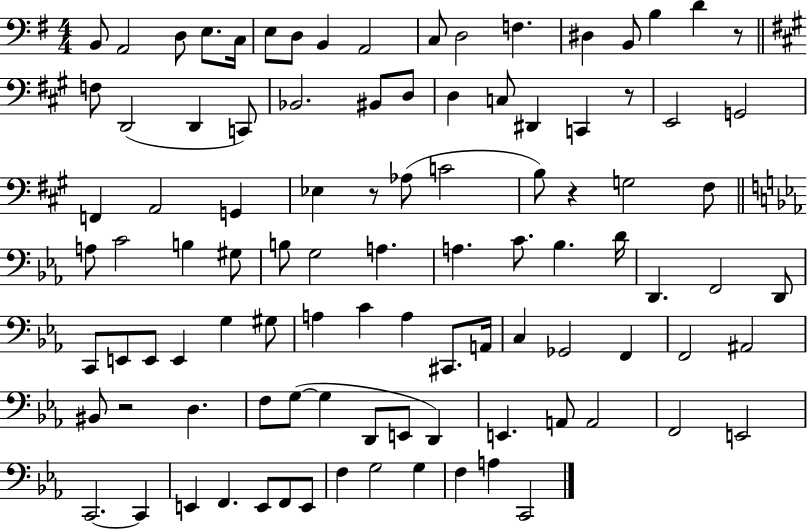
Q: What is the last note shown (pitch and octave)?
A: C2